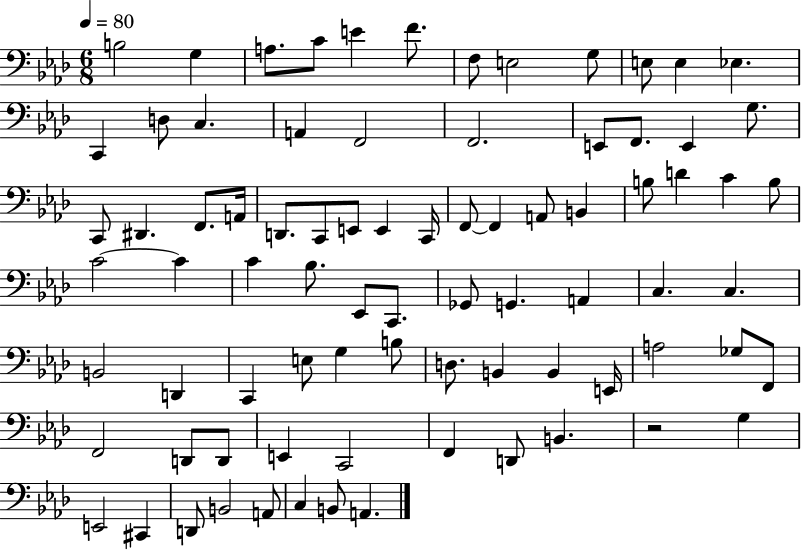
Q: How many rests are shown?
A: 1